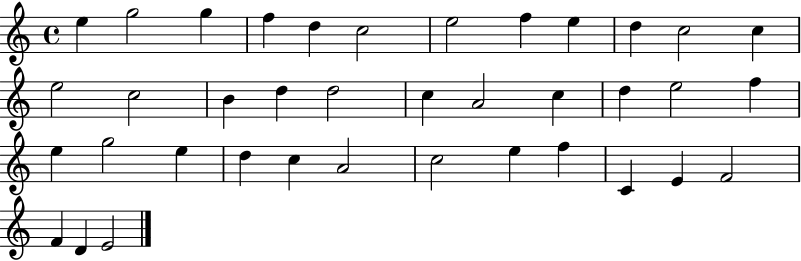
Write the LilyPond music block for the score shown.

{
  \clef treble
  \time 4/4
  \defaultTimeSignature
  \key c \major
  e''4 g''2 g''4 | f''4 d''4 c''2 | e''2 f''4 e''4 | d''4 c''2 c''4 | \break e''2 c''2 | b'4 d''4 d''2 | c''4 a'2 c''4 | d''4 e''2 f''4 | \break e''4 g''2 e''4 | d''4 c''4 a'2 | c''2 e''4 f''4 | c'4 e'4 f'2 | \break f'4 d'4 e'2 | \bar "|."
}